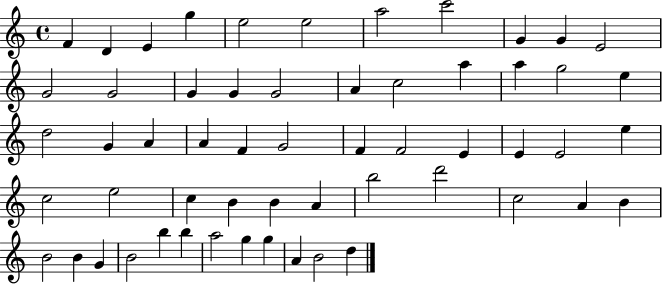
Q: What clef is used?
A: treble